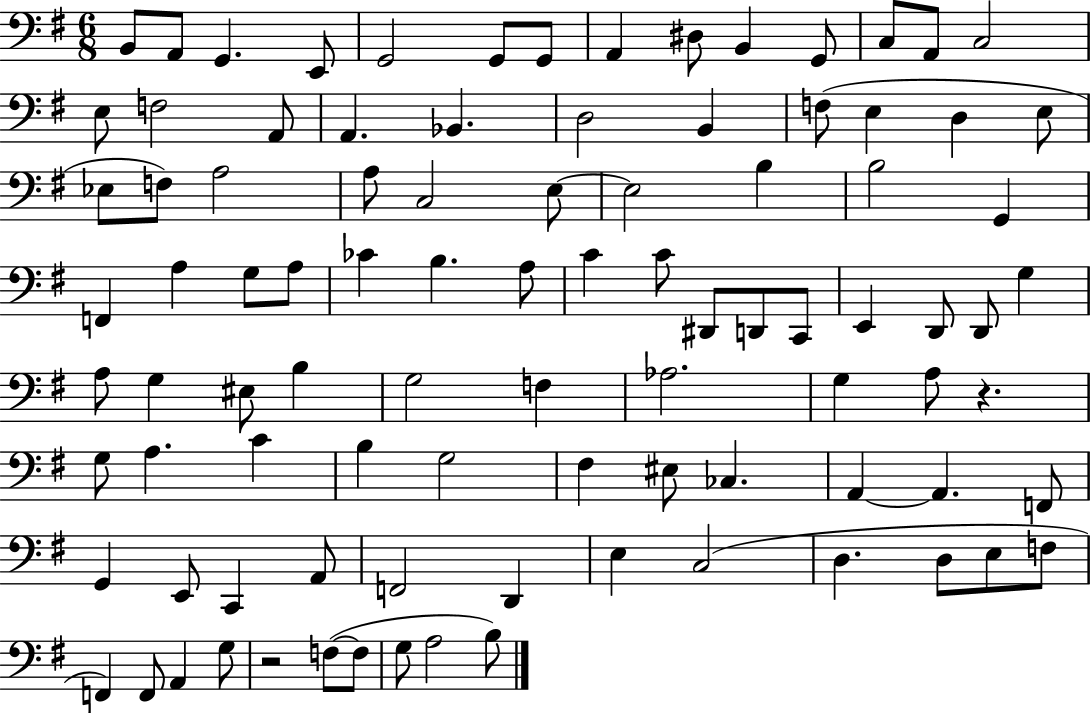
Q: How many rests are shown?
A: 2